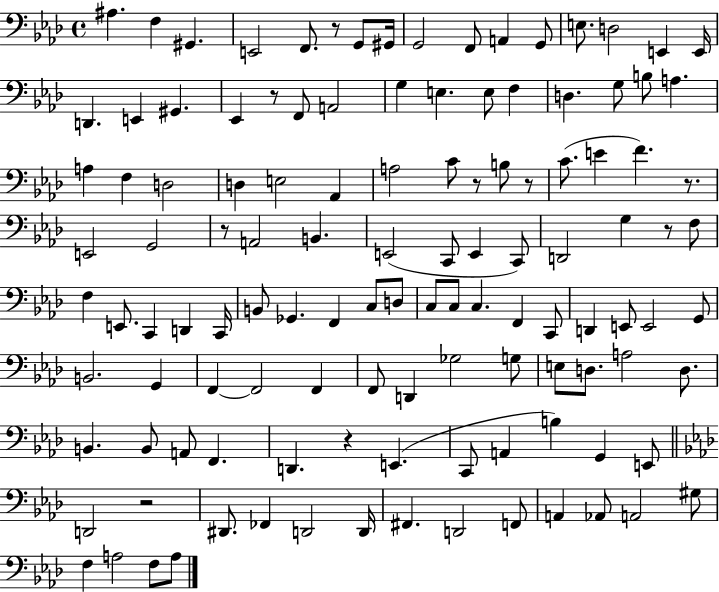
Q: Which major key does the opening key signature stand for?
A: Ab major